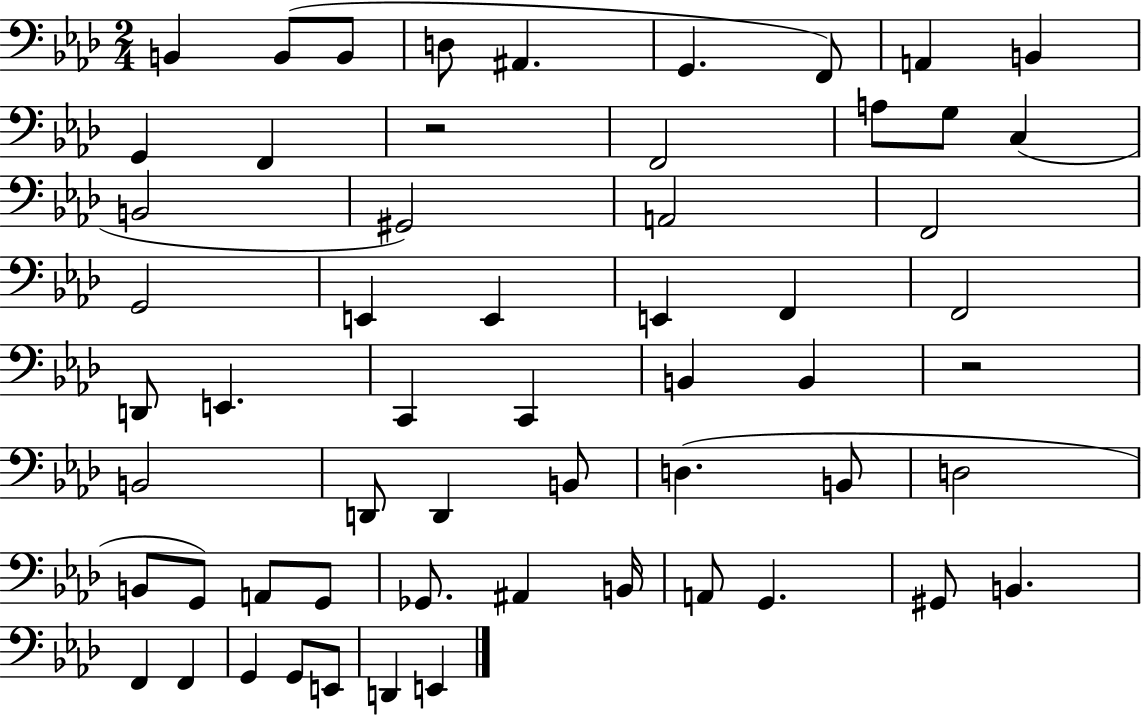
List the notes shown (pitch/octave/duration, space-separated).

B2/q B2/e B2/e D3/e A#2/q. G2/q. F2/e A2/q B2/q G2/q F2/q R/h F2/h A3/e G3/e C3/q B2/h G#2/h A2/h F2/h G2/h E2/q E2/q E2/q F2/q F2/h D2/e E2/q. C2/q C2/q B2/q B2/q R/h B2/h D2/e D2/q B2/e D3/q. B2/e D3/h B2/e G2/e A2/e G2/e Gb2/e. A#2/q B2/s A2/e G2/q. G#2/e B2/q. F2/q F2/q G2/q G2/e E2/e D2/q E2/q